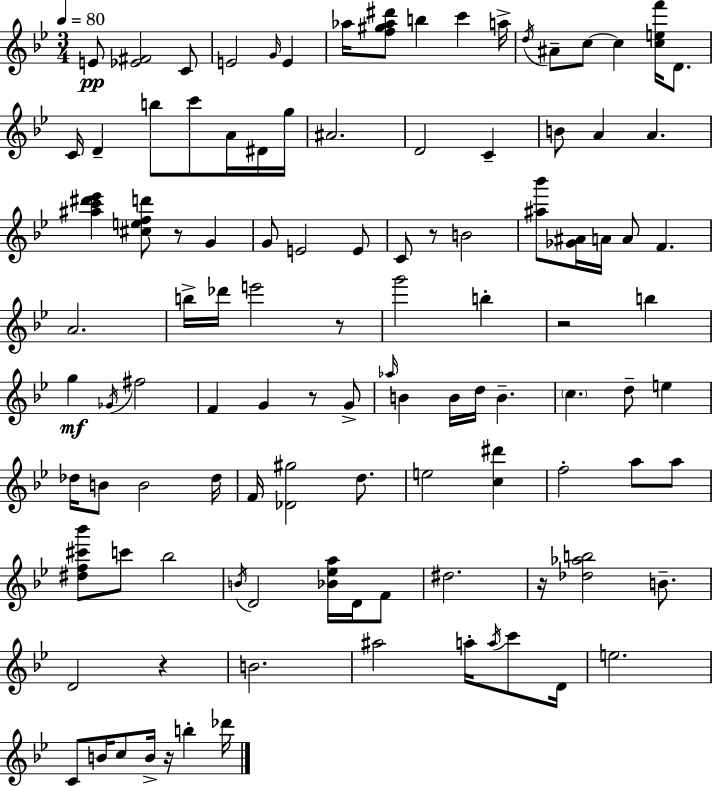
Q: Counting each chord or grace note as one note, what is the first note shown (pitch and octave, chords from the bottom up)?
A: E4